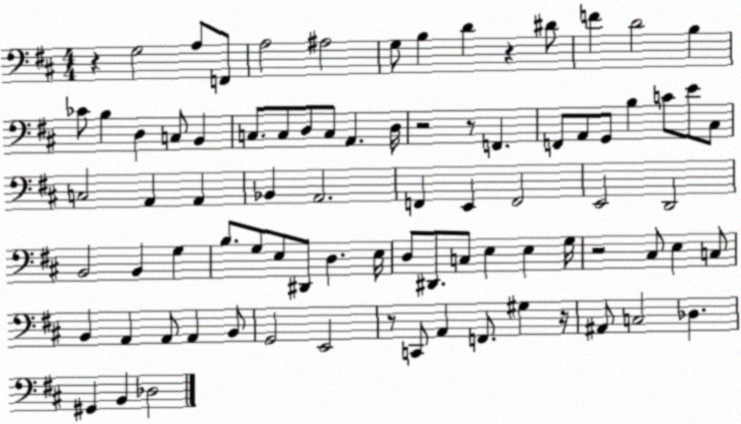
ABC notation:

X:1
T:
M:4/4
L:1/8
K:D clef=bass
z2 G,4 A, =F,, | A,4 ^A,4 | G, B,2 D2 z2 ^D | =F2 D4 B,2 |
_C B,2 D,2 =C, B,,2 | =C,3/2 =C, D, =C, A,,3 D,/2 | z4 z =F,,3 | =F,, A,, G,, B,2 =C E ^C, |
=C,4 A,,2 A,,2 | _B,,2 A,,6 | =F,,2 E,,2 =F,,4 | E,,4 D,,4 |
B,,4 B,,2 G,2 | B,3/2 G, E, ^D,, =D,3 E,/2 | D, ^D,,3/2 =C, E,2 E,2 G,/2 | z4 C, E,2 =C, |
B,,2 A,,2 A,, A,,2 B,, | G,,4 E,,4 | z =C,, A,,2 =F,,3/2 ^G,2 z/2 | ^A,, =C,4 _D,3 |
^G,,2 B,,2 _D,4 |]